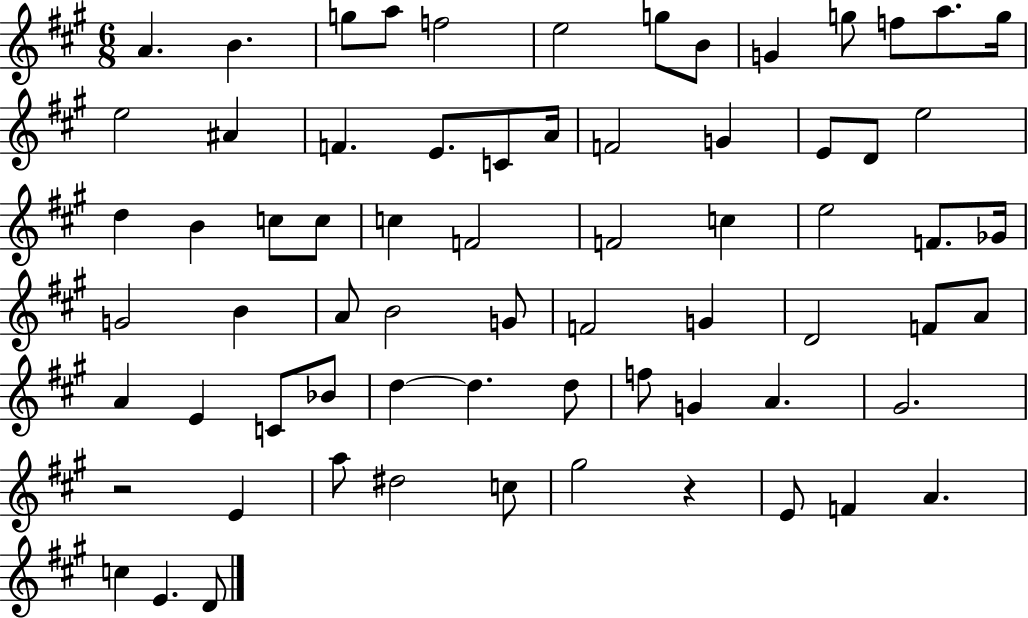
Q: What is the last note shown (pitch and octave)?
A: D4